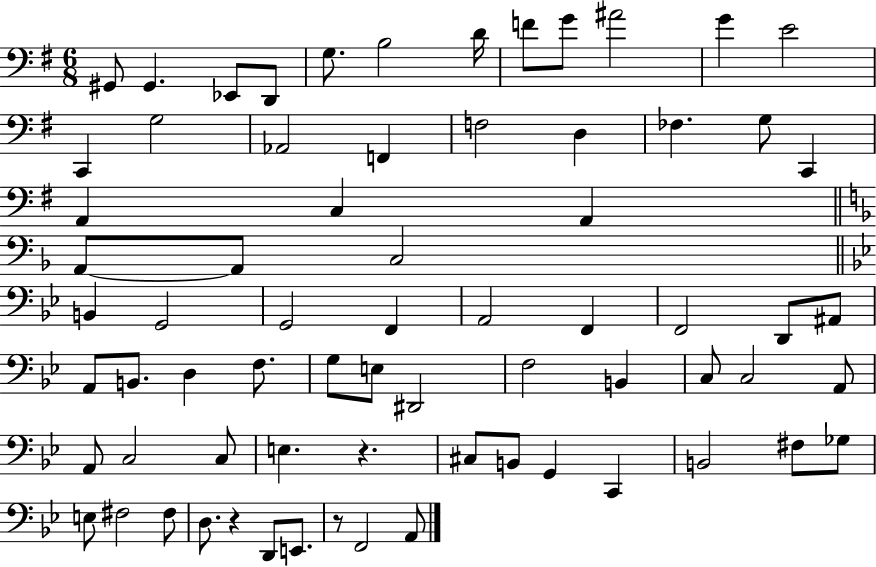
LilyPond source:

{
  \clef bass
  \numericTimeSignature
  \time 6/8
  \key g \major
  gis,8 gis,4. ees,8 d,8 | g8. b2 d'16 | f'8 g'8 ais'2 | g'4 e'2 | \break c,4 g2 | aes,2 f,4 | f2 d4 | fes4. g8 c,4 | \break a,4 c4 a,4 | \bar "||" \break \key f \major a,8~ a,8 c2 | \bar "||" \break \key g \minor b,4 g,2 | g,2 f,4 | a,2 f,4 | f,2 d,8 ais,8 | \break a,8 b,8. d4 f8. | g8 e8 dis,2 | f2 b,4 | c8 c2 a,8 | \break a,8 c2 c8 | e4. r4. | cis8 b,8 g,4 c,4 | b,2 fis8 ges8 | \break e8 fis2 fis8 | d8. r4 d,8 e,8. | r8 f,2 a,8 | \bar "|."
}